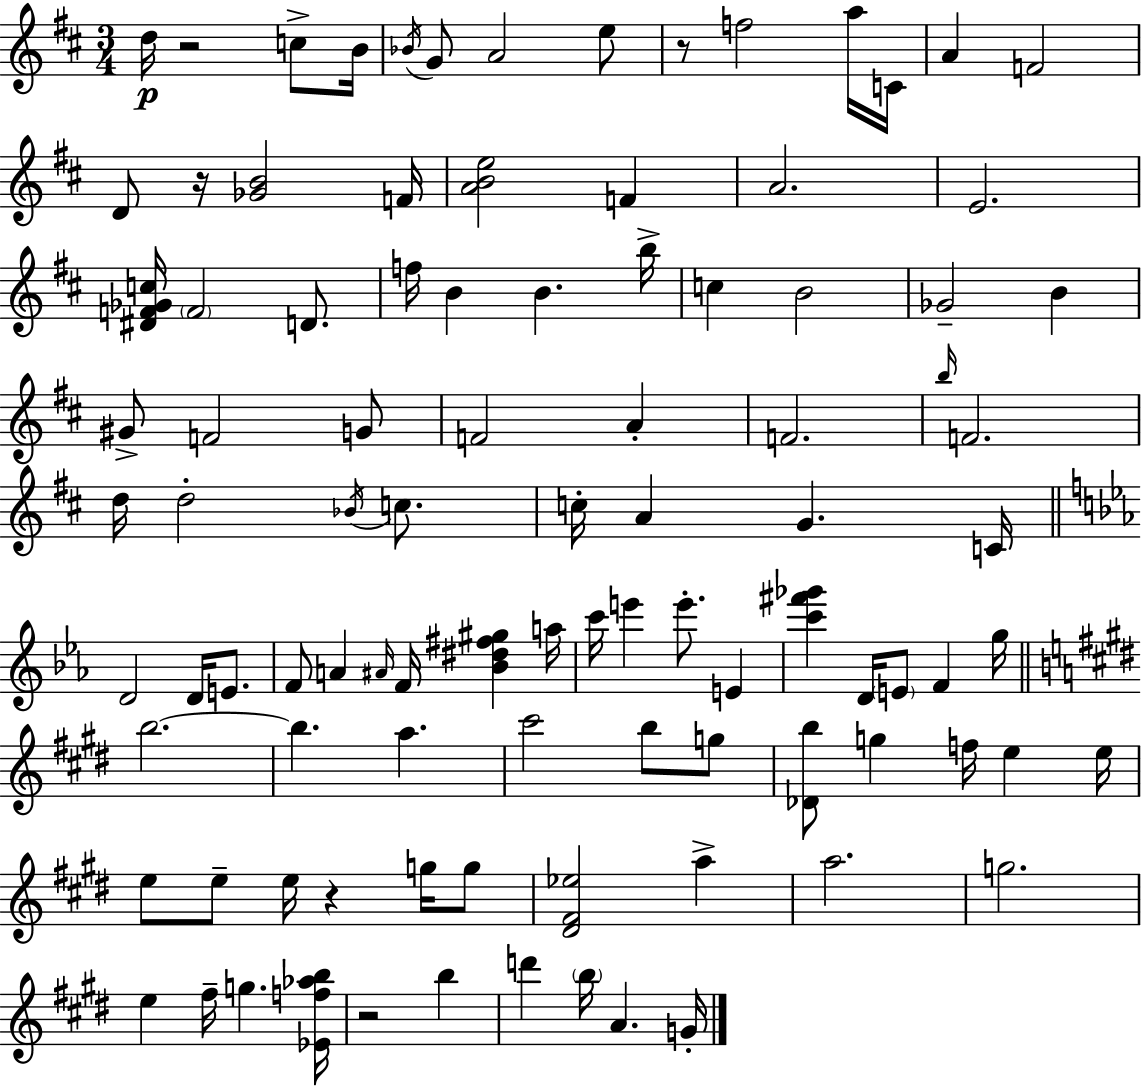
{
  \clef treble
  \numericTimeSignature
  \time 3/4
  \key d \major
  d''16\p r2 c''8-> b'16 | \acciaccatura { bes'16 } g'8 a'2 e''8 | r8 f''2 a''16 c'16 | a'4 f'2 | \break d'8 r16 <ges' b'>2 f'16 | <a' b' e''>2 f'4 | a'2. | e'2. | \break <dis' f' ges' c''>16 \parenthesize f'2 d'8. | f''16 b'4 b'4. b''16-> | c''4 b'2 | ges'2-- b'4 | \break gis'8-> f'2 g'8 | f'2 a'4-. | f'2. | \grace { b''16 } f'2. | \break d''16 d''2-. \acciaccatura { bes'16 } c''8. | c''16-. a'4 g'4. c'16 | \bar "||" \break \key ees \major d'2 d'16 e'8. | f'8 a'4 \grace { ais'16 } f'16 <bes' dis'' fis'' gis''>4 a''16 | c'''16 e'''4 e'''8.-. e'4 | <c''' fis''' ges'''>4 d'16 \parenthesize e'8 f'4 g''16 | \break \bar "||" \break \key e \major b''2.~ | b''4. a''4. | cis'''2 b''8 g''8 | <des' b''>8 g''4 f''16 e''4 e''16 | \break e''8 e''8-- e''16 r4 g''16 g''8 | <dis' fis' ees''>2 a''4-> | a''2. | g''2. | \break e''4 fis''16-- g''4. <ees' f'' aes'' b''>16 | r2 b''4 | d'''4 \parenthesize b''16 a'4. g'16-. | \bar "|."
}